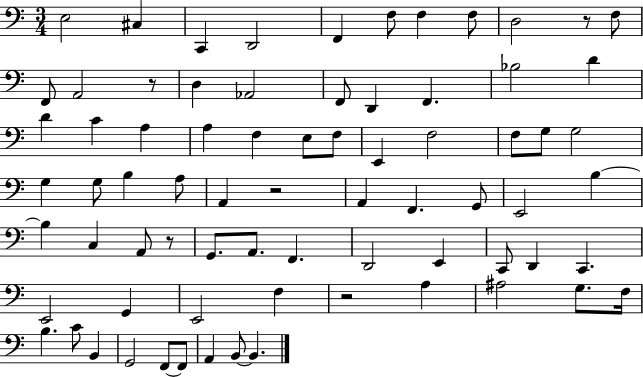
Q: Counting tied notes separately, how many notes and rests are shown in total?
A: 74